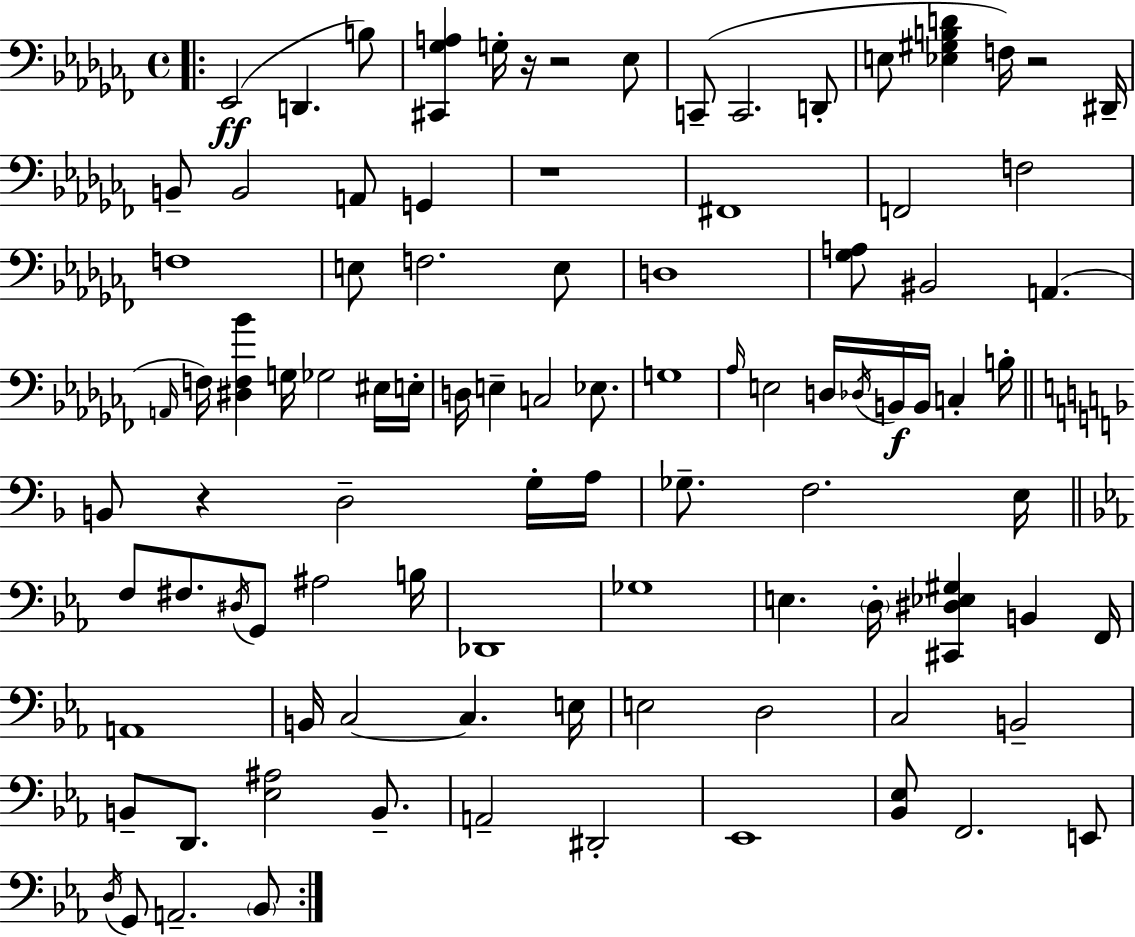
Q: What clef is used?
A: bass